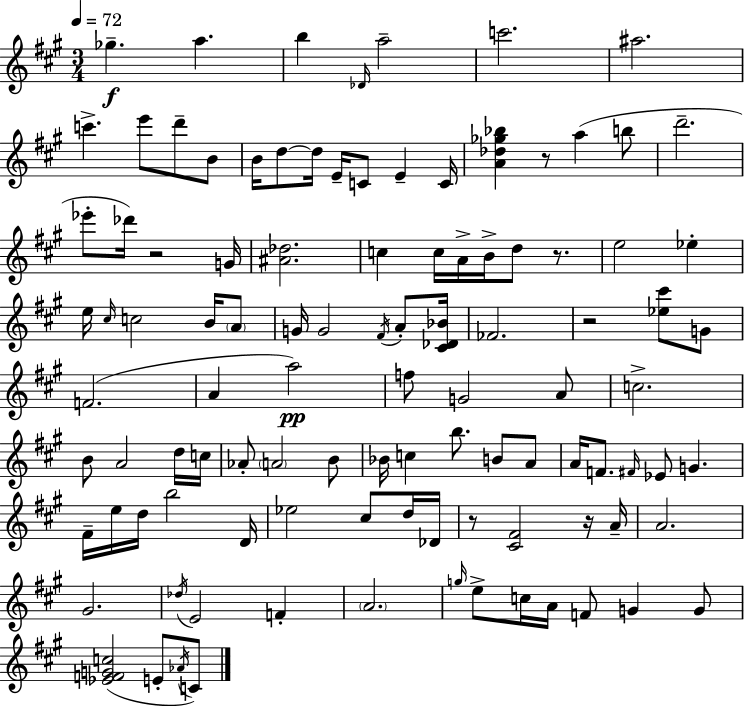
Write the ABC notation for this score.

X:1
T:
M:3/4
L:1/8
Q:1/4=72
K:A
!f!!tenuto!_g3 a3 | b2 {_D/2} !tenuto!a4 | =c'6 | ^a6 |
!accent!=c'3 e' !tenuto!d' B | B/2 d- d/2 !tenuto!E/2 =C !tenuto!E2 =C/2 | [A_d_g_b]2 z (a2 =b | !tenuto!d'6 |
._e' _d'/2) z4 =G/2 | [^A_d]6 | =c2 =c/2 !accent!A/2 !accent!B/2 d z3/2 | e4 ._e2 |
e/2 {c/2} =c4 B/2 A | =G/2 =G4 {/F/2} .A [C_D_B]/2 | _F6 | z4 [_ec'] =G |
(=F6 | A2 !pp!a4) | =f =G4 A | !accent!=c6 |
B A4 d/2 =c/2 | ._A =A4 B | _B/2 =c2 =b3/2 =B A | A/2 =F3/2 {^F/2} _E =G3 |
!tenuto!F/2 e/2 d/2 b4 D/2 | _e4 c d/2 _D/2 | z [CF]4 z/2 !tenuto!A/2 | A6 |
G6 | {/_d/2} E4 .=F2 | A6 | {=g/2} !accent!e =c/2 A/2 =F =G2 =G |
([_E=F=G=c]4 .=E {/_A/2} =C) |]